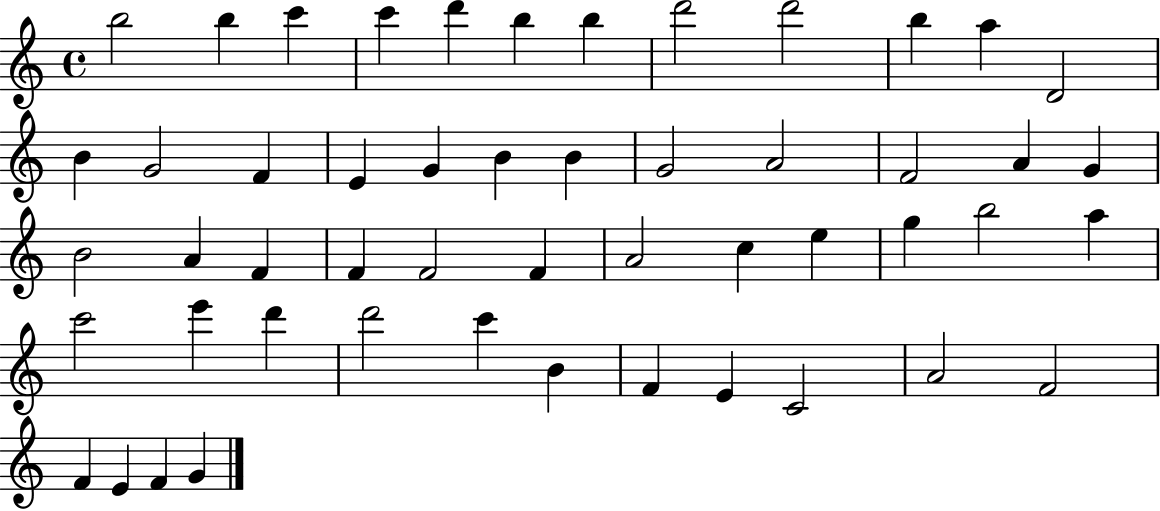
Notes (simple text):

B5/h B5/q C6/q C6/q D6/q B5/q B5/q D6/h D6/h B5/q A5/q D4/h B4/q G4/h F4/q E4/q G4/q B4/q B4/q G4/h A4/h F4/h A4/q G4/q B4/h A4/q F4/q F4/q F4/h F4/q A4/h C5/q E5/q G5/q B5/h A5/q C6/h E6/q D6/q D6/h C6/q B4/q F4/q E4/q C4/h A4/h F4/h F4/q E4/q F4/q G4/q